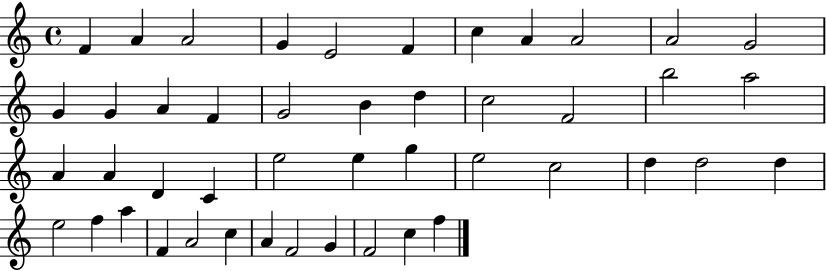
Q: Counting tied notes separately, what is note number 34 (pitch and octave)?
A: D5